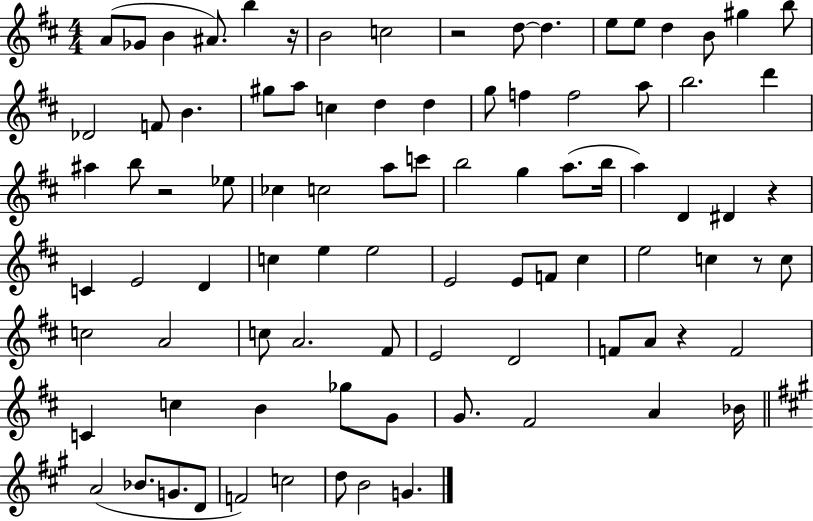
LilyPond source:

{
  \clef treble
  \numericTimeSignature
  \time 4/4
  \key d \major
  a'8( ges'8 b'4 ais'8.) b''4 r16 | b'2 c''2 | r2 d''8~ d''4. | e''8 e''8 d''4 b'8 gis''4 b''8 | \break des'2 f'8 b'4. | gis''8 a''8 c''4 d''4 d''4 | g''8 f''4 f''2 a''8 | b''2. d'''4 | \break ais''4 b''8 r2 ees''8 | ces''4 c''2 a''8 c'''8 | b''2 g''4 a''8.( b''16 | a''4) d'4 dis'4 r4 | \break c'4 e'2 d'4 | c''4 e''4 e''2 | e'2 e'8 f'8 cis''4 | e''2 c''4 r8 c''8 | \break c''2 a'2 | c''8 a'2. fis'8 | e'2 d'2 | f'8 a'8 r4 f'2 | \break c'4 c''4 b'4 ges''8 g'8 | g'8. fis'2 a'4 bes'16 | \bar "||" \break \key a \major a'2( bes'8. g'8. d'8 | f'2) c''2 | d''8 b'2 g'4. | \bar "|."
}